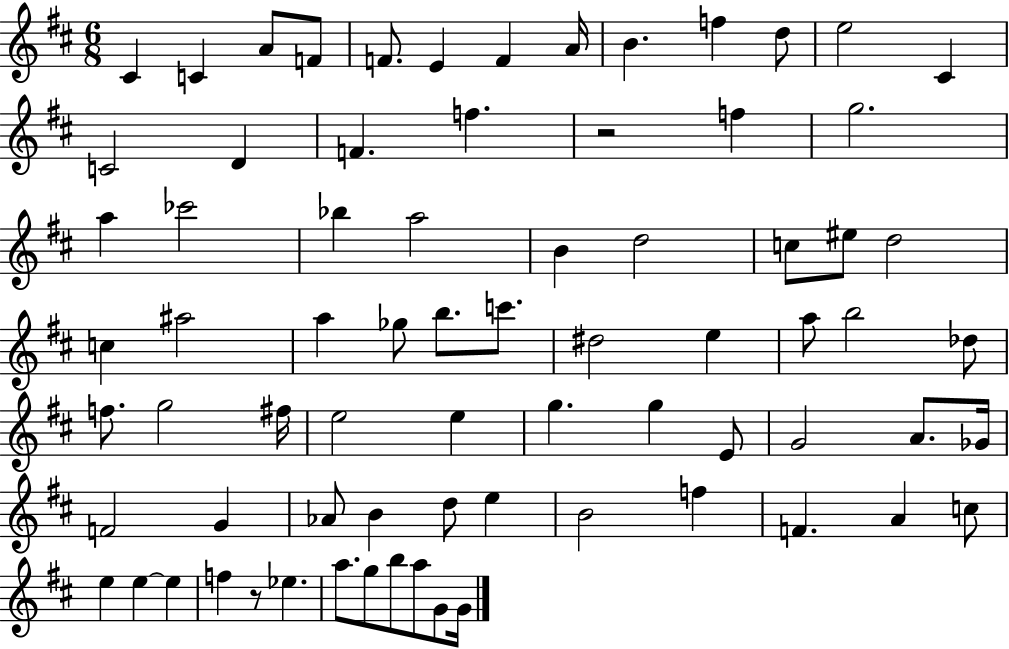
C#4/q C4/q A4/e F4/e F4/e. E4/q F4/q A4/s B4/q. F5/q D5/e E5/h C#4/q C4/h D4/q F4/q. F5/q. R/h F5/q G5/h. A5/q Cb6/h Bb5/q A5/h B4/q D5/h C5/e E#5/e D5/h C5/q A#5/h A5/q Gb5/e B5/e. C6/e. D#5/h E5/q A5/e B5/h Db5/e F5/e. G5/h F#5/s E5/h E5/q G5/q. G5/q E4/e G4/h A4/e. Gb4/s F4/h G4/q Ab4/e B4/q D5/e E5/q B4/h F5/q F4/q. A4/q C5/e E5/q E5/q E5/q F5/q R/e Eb5/q. A5/e. G5/e B5/e A5/e G4/e G4/s